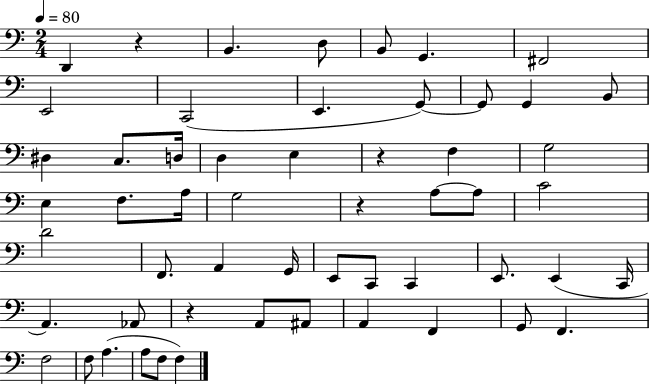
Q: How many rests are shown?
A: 4